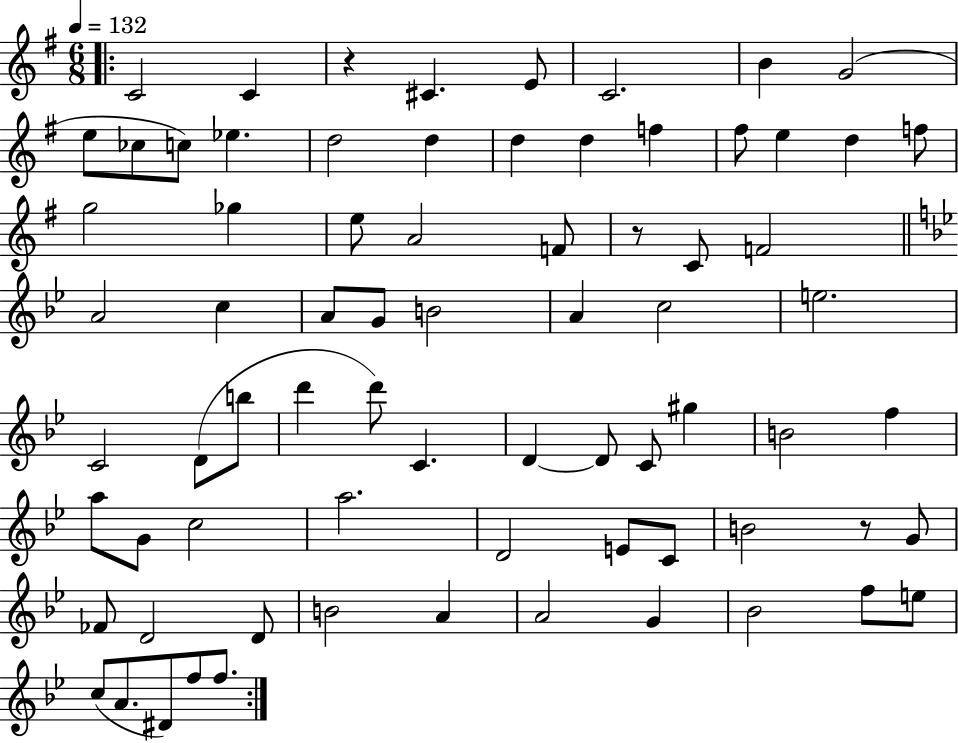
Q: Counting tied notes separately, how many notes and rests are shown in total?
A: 74